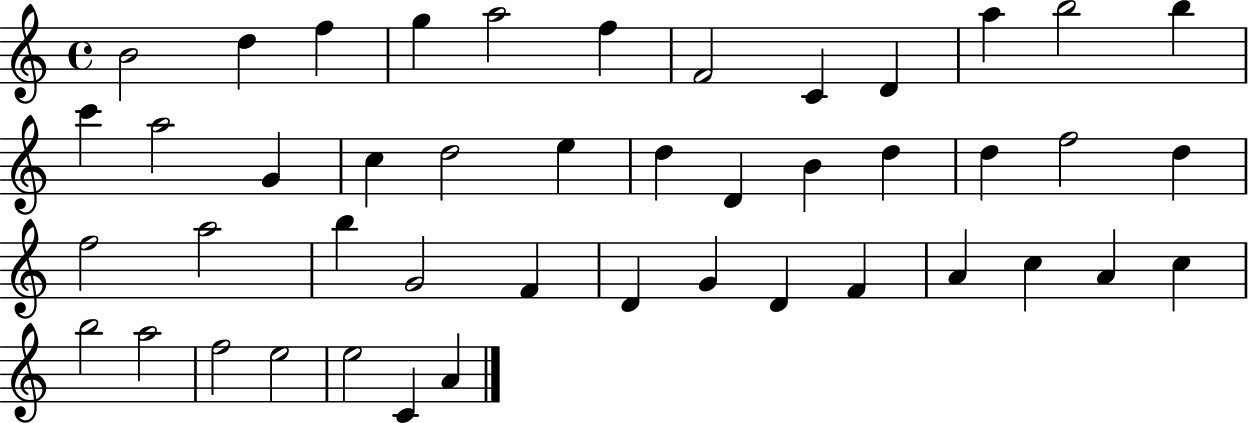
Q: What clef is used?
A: treble